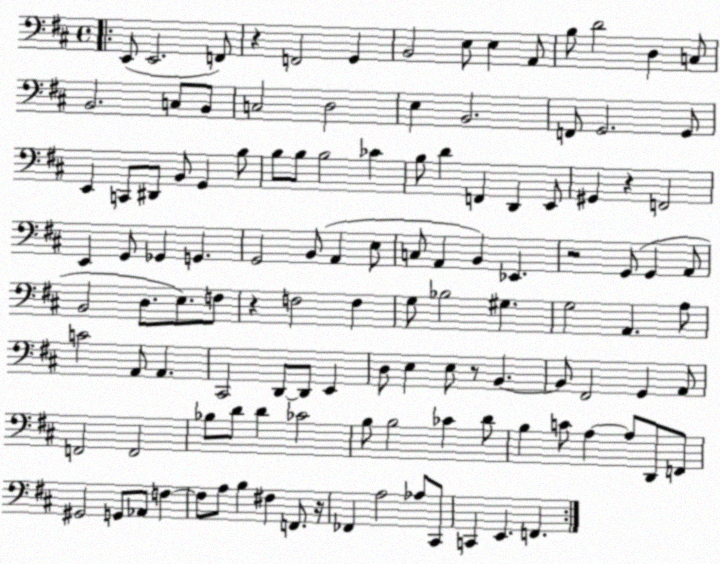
X:1
T:
M:C
L:1/8
K:D clef=bass
|: (E,, E,,6 =F,,) | z2 =F,,4 G,,2 | B,,4 E, E,2 A,, | B, D4 D,2 =C, |
B,,6 =C, B,, | =C,4 D,4 | E,2 B,,6 | =F,, G,,6 G,, |
E,,2 =C,, ^D,, B,, G,,2 B, | B, B, B,4 _C2 | B, D2 =F,,2 D,,2 E,, | ^G,,2 z2 =F,,4 |
E,,2 G,, _G,,2 =G,,3 | G,,4 (B,, A,,2 E, | =C, A,,2 B,,2) _E,,3 | z4 (G,, G,,2 A,, |
B,,4 D,3/2 E,3/2) =F, | z2 =F,4 =F,2 | G, _B,4 ^G,3 | G,4 A,,3 A, |
=C4 A,, A,,3 | C,,4 D,,- D,, E,,2 | D, E,2 E, z B,,3- | B,, F,,4 G,,2 A,, |
=F,,4 =F,,4 | _B, D D2 _C4 | B, B,4 _C2 D | B,2 =C A,2- A, D,, =F,, |
^G,,4 =G,, _A,, =F,2- | =F, A, B,2 ^F,2 =F,,3/2 z/2 | _F,,2 A,4 _A, C,, | =C,,2 E,,3 =F,,3 :|